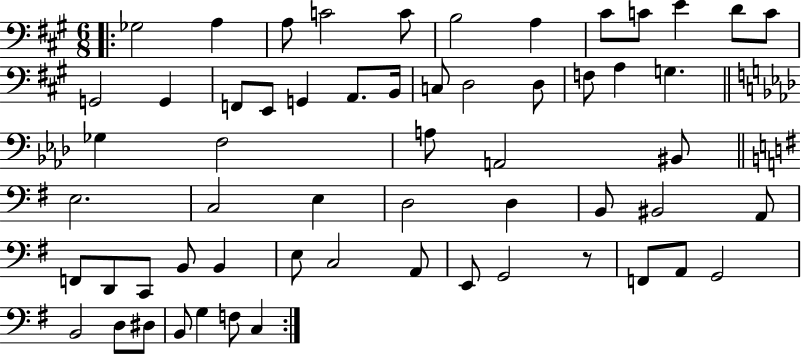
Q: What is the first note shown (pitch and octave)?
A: Gb3